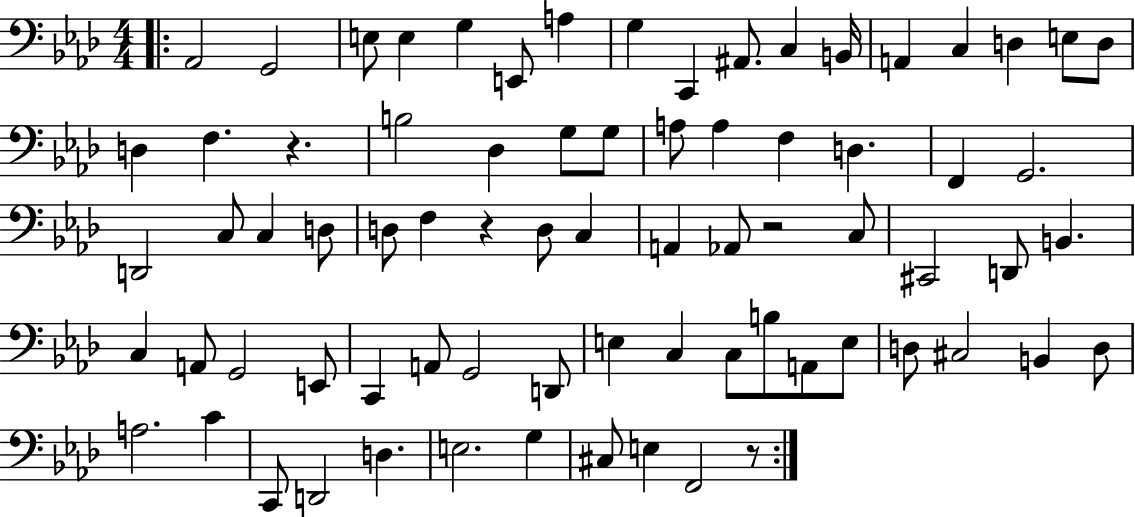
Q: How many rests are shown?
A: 4